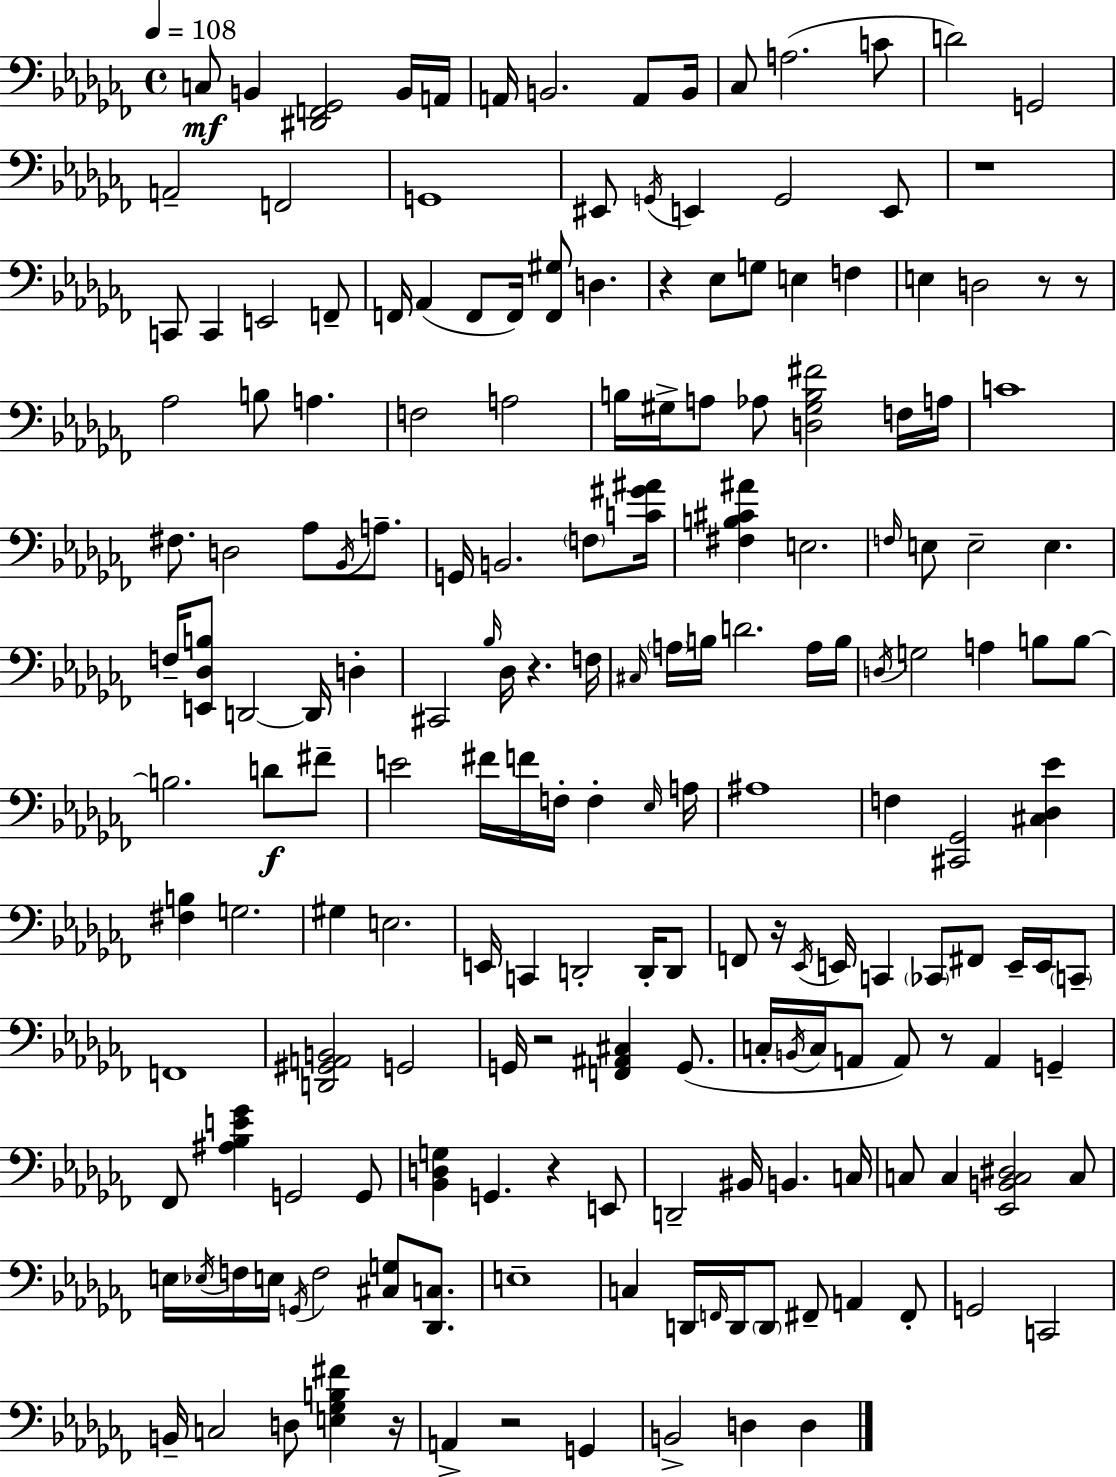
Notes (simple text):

C3/e B2/q [D#2,F2,Gb2]/h B2/s A2/s A2/s B2/h. A2/e B2/s Cb3/e A3/h. C4/e D4/h G2/h A2/h F2/h G2/w E#2/e {G2/s} E2/q G2/h E2/e R/w C2/e C2/q E2/h F2/e F2/s Ab2/q F2/e F2/s [F2,G#3]/e D3/q. R/q Eb3/e G3/e E3/q F3/q E3/q D3/h R/e R/e Ab3/h B3/e A3/q. F3/h A3/h B3/s G#3/s A3/e Ab3/e [D3,G#3,B3,F#4]/h F3/s A3/s C4/w F#3/e. D3/h Ab3/e {Bb2/s} A3/e. G2/s B2/h. F3/e [C4,G#4,A#4]/s [F#3,B3,C#4,A#4]/q E3/h. {F3/s} E3/e E3/h E3/q. F3/s [E2,Db3,B3]/e D2/h D2/s D3/q C#2/h {Bb3/s} Db3/s R/q. F3/s {C#3/s} A3/s B3/s D4/h. A3/s B3/s {D3/s} G3/h A3/q B3/e B3/e B3/h. D4/e F#4/e E4/h F#4/s F4/s F3/s F3/q {Eb3/s} A3/s A#3/w F3/q [C#2,Gb2]/h [C#3,Db3,Eb4]/q [F#3,B3]/q G3/h. G#3/q E3/h. E2/s C2/q D2/h D2/s D2/e F2/e R/s {Eb2/s} E2/s C2/q Cb2/e F#2/e E2/s E2/s C2/e F2/w [D2,G#2,A2,B2]/h G2/h G2/s R/h [F2,A#2,C#3]/q G2/e. C3/s {B2/s} C3/s A2/e A2/e R/e A2/q G2/q Fb2/e [A#3,Bb3,E4,Gb4]/q G2/h G2/e [Bb2,D3,G3]/q G2/q. R/q E2/e D2/h B#2/s B2/q. C3/s C3/e C3/q [Eb2,B2,C3,D#3]/h C3/e E3/s {Eb3/s} F3/s E3/s {G2/s} F3/h [C#3,G3]/e [Db2,C3]/e. E3/w C3/q D2/s {F2/s} D2/s D2/e F#2/e A2/q F#2/e G2/h C2/h B2/s C3/h D3/e [E3,Gb3,B3,F#4]/q R/s A2/q R/h G2/q B2/h D3/q D3/q